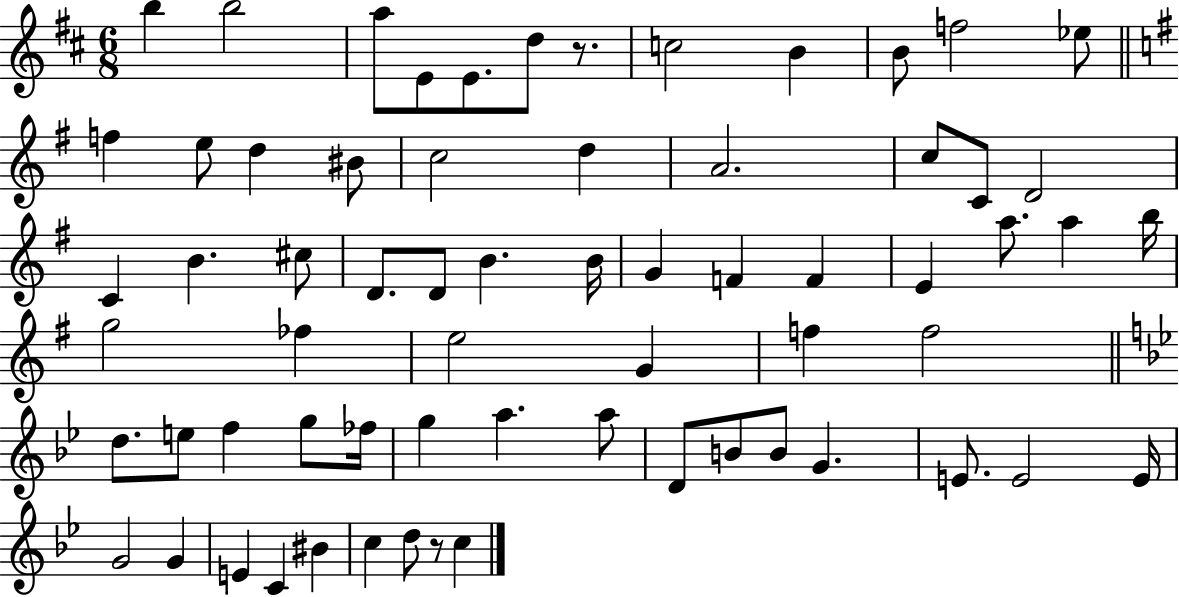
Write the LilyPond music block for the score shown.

{
  \clef treble
  \numericTimeSignature
  \time 6/8
  \key d \major
  b''4 b''2 | a''8 e'8 e'8. d''8 r8. | c''2 b'4 | b'8 f''2 ees''8 | \break \bar "||" \break \key e \minor f''4 e''8 d''4 bis'8 | c''2 d''4 | a'2. | c''8 c'8 d'2 | \break c'4 b'4. cis''8 | d'8. d'8 b'4. b'16 | g'4 f'4 f'4 | e'4 a''8. a''4 b''16 | \break g''2 fes''4 | e''2 g'4 | f''4 f''2 | \bar "||" \break \key g \minor d''8. e''8 f''4 g''8 fes''16 | g''4 a''4. a''8 | d'8 b'8 b'8 g'4. | e'8. e'2 e'16 | \break g'2 g'4 | e'4 c'4 bis'4 | c''4 d''8 r8 c''4 | \bar "|."
}